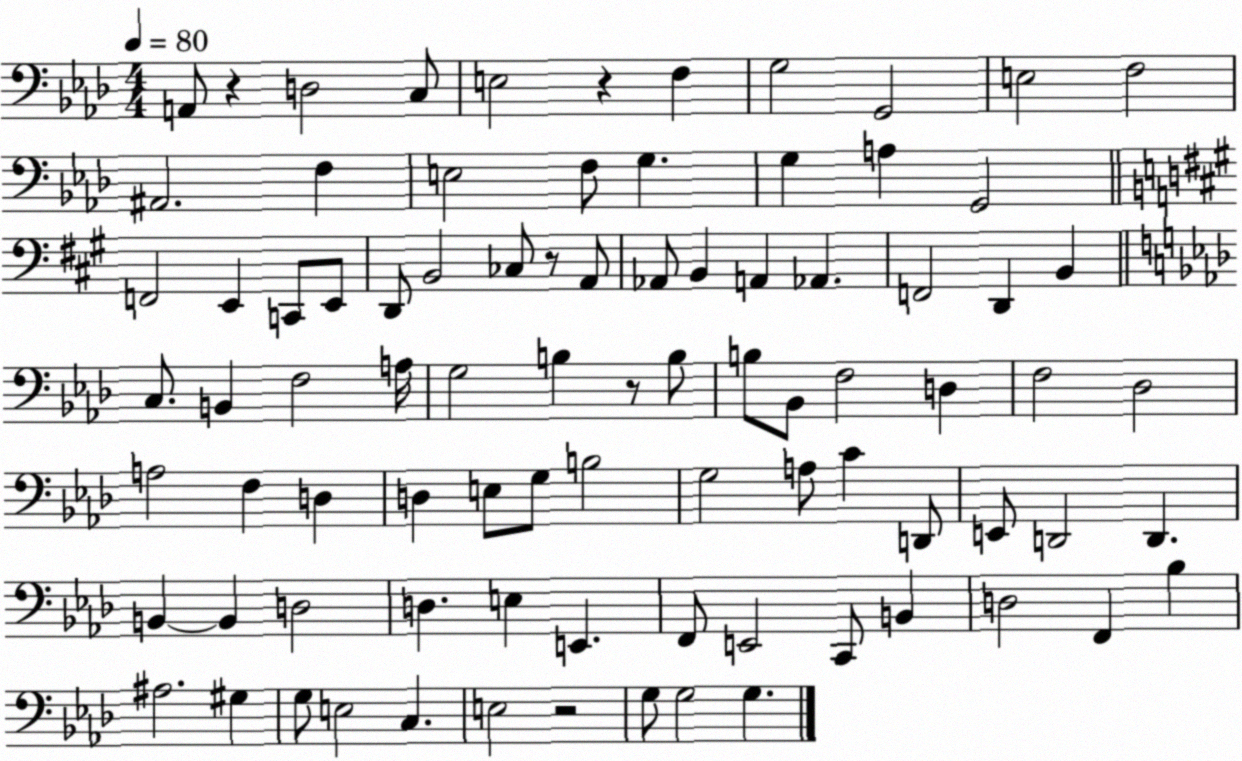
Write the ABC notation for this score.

X:1
T:
M:4/4
L:1/8
Q:1/4=80
K:Ab clef=bass
=A,, z2 =D,4 C, | =E,4 z2 F,2 | G,4 G,,4 | =E,4 F,4 |
^A,,6 F,2 | =E,4 F, G,3 | G,2 =A,2 G,,4 ||
K:A clef=bass
=F,,4 E,,2 =C,, E,, | D,, B,,4 _C, z A,, | _A,, B,,2 =A,,2 _A,,3 | =F,,4 D,,2 B,,2 ||
K:Ab clef=bass
C,3/2 =B,,2 F,4 =A,/2 | G,4 =B,2 z =B, | =B, _B,, F,4 =D,2 | F,4 D,4 |
=A,4 F,2 =D,2 | =D,2 =E, G, =B,4 | G,4 =A, C2 =D,, | =E,, =D,,4 =D,,3 |
=B,,2- =B,,2 =D,4 | =D,3 =E,2 =E,,3 | F,, =E,,4 C,, =B,,2 | =D,4 F,,2 B,2 |
^A,6 ^G,2 | G, =E,4 C,3 | =E,4 z4 | G, G,4 G,3 |]